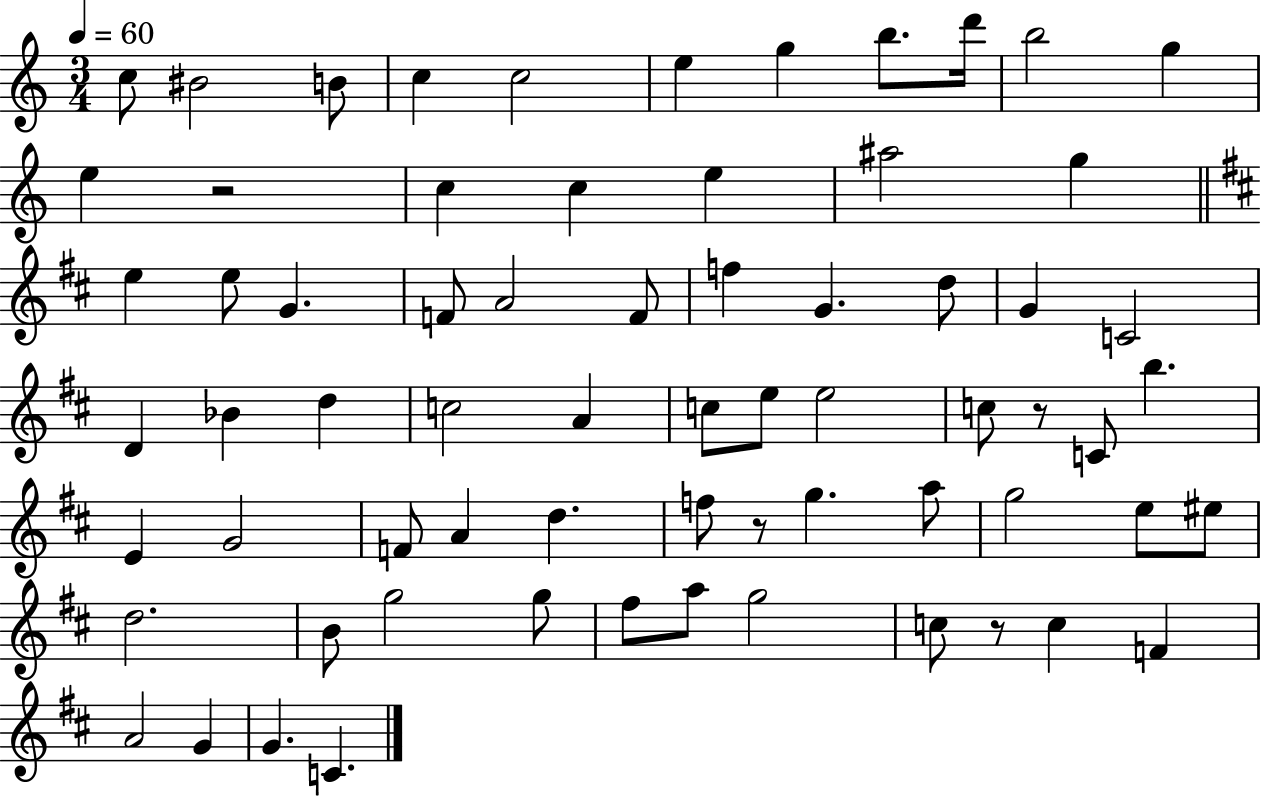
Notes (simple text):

C5/e B#4/h B4/e C5/q C5/h E5/q G5/q B5/e. D6/s B5/h G5/q E5/q R/h C5/q C5/q E5/q A#5/h G5/q E5/q E5/e G4/q. F4/e A4/h F4/e F5/q G4/q. D5/e G4/q C4/h D4/q Bb4/q D5/q C5/h A4/q C5/e E5/e E5/h C5/e R/e C4/e B5/q. E4/q G4/h F4/e A4/q D5/q. F5/e R/e G5/q. A5/e G5/h E5/e E#5/e D5/h. B4/e G5/h G5/e F#5/e A5/e G5/h C5/e R/e C5/q F4/q A4/h G4/q G4/q. C4/q.